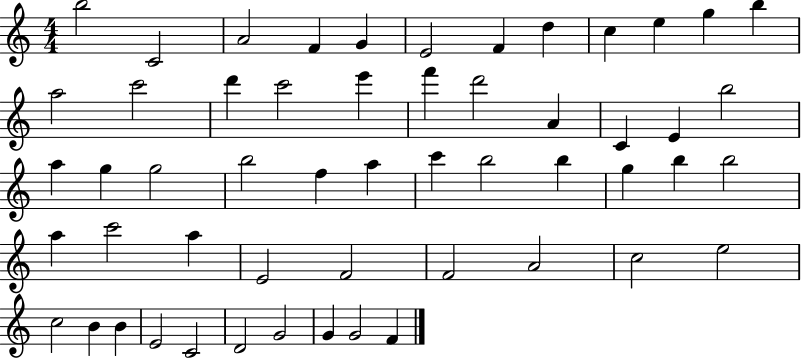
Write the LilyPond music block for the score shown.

{
  \clef treble
  \numericTimeSignature
  \time 4/4
  \key c \major
  b''2 c'2 | a'2 f'4 g'4 | e'2 f'4 d''4 | c''4 e''4 g''4 b''4 | \break a''2 c'''2 | d'''4 c'''2 e'''4 | f'''4 d'''2 a'4 | c'4 e'4 b''2 | \break a''4 g''4 g''2 | b''2 f''4 a''4 | c'''4 b''2 b''4 | g''4 b''4 b''2 | \break a''4 c'''2 a''4 | e'2 f'2 | f'2 a'2 | c''2 e''2 | \break c''2 b'4 b'4 | e'2 c'2 | d'2 g'2 | g'4 g'2 f'4 | \break \bar "|."
}